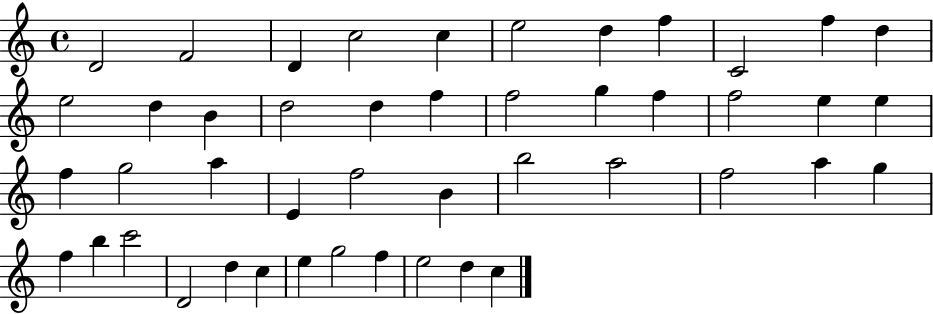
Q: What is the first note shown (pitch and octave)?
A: D4